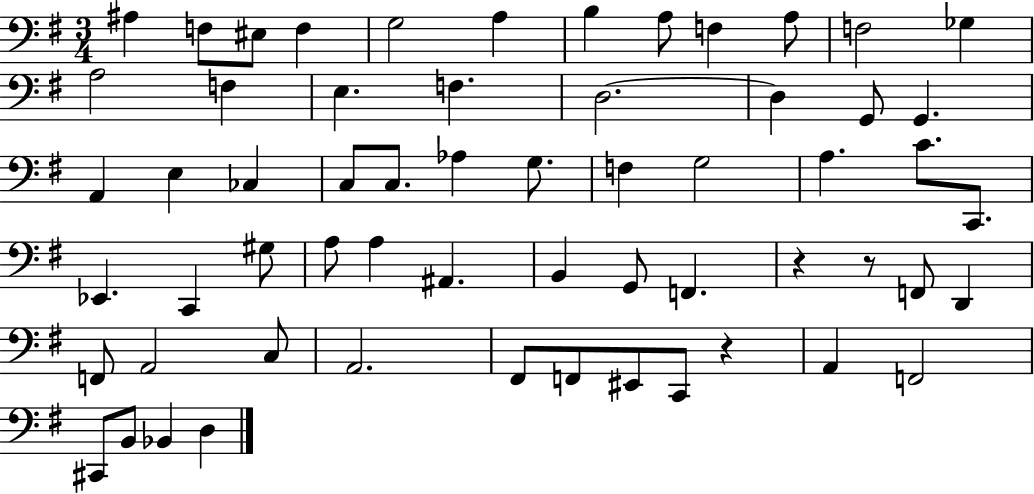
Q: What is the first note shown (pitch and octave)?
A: A#3